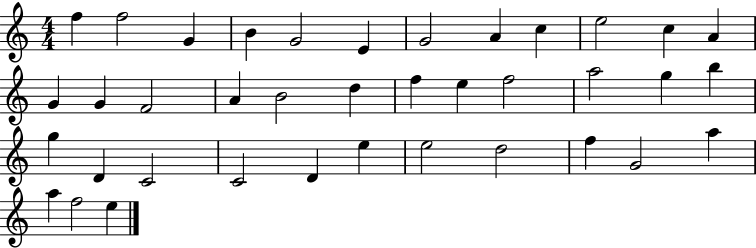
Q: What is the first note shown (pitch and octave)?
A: F5